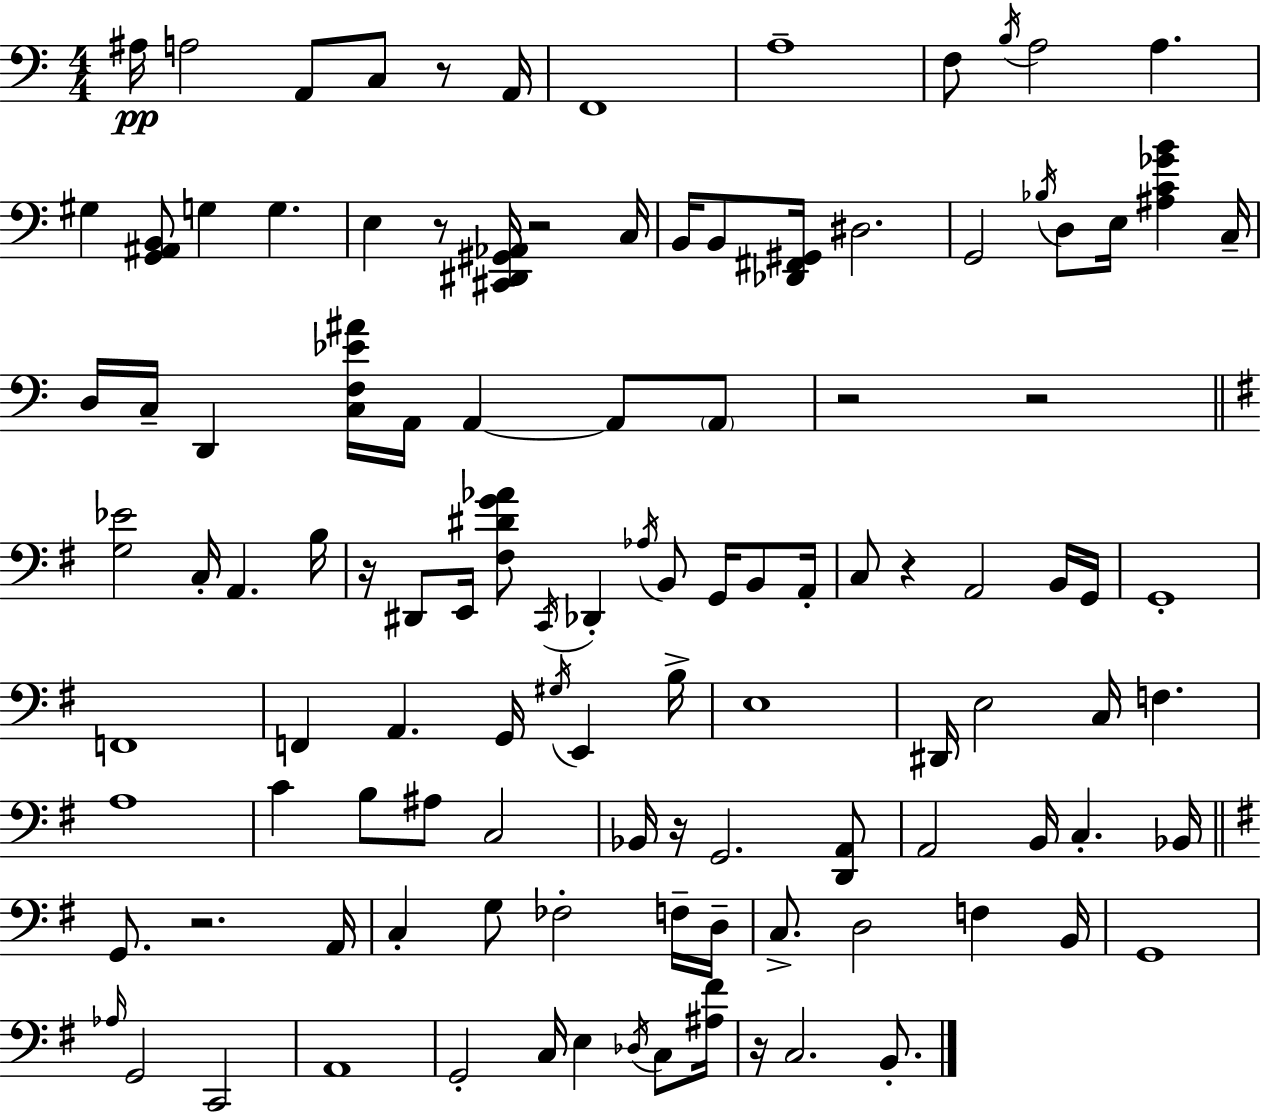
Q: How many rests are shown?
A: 10